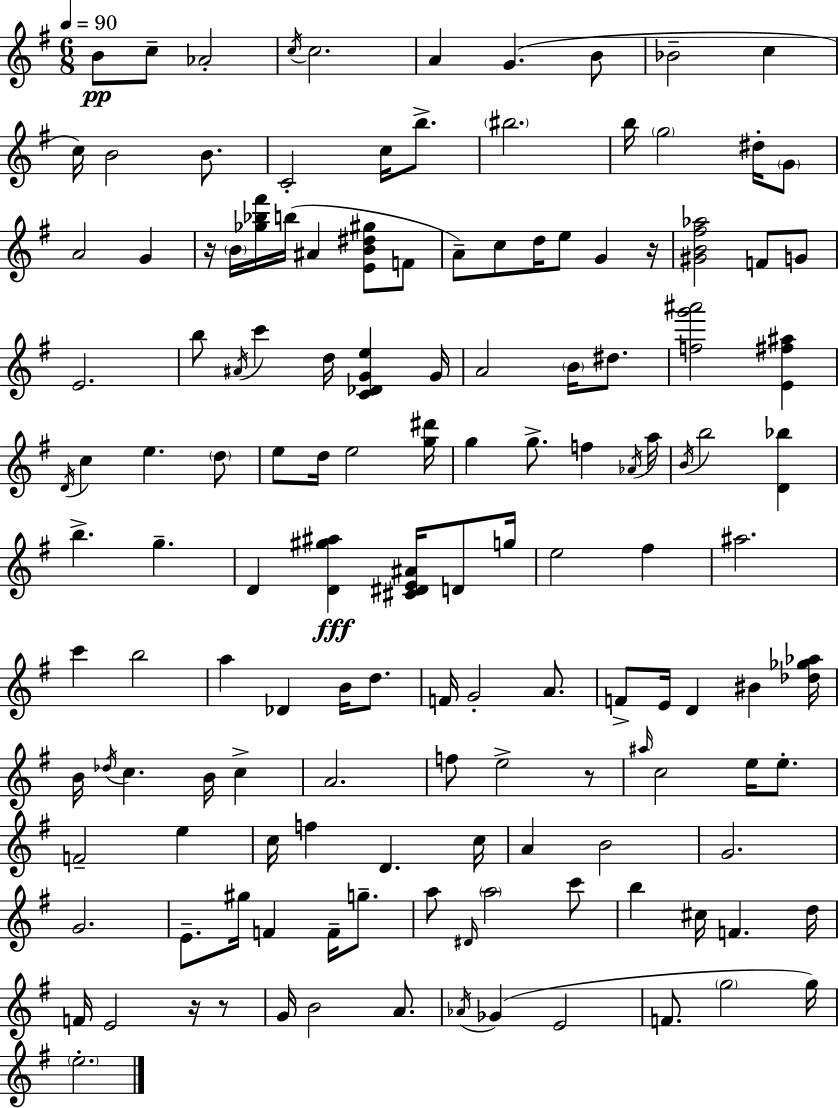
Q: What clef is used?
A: treble